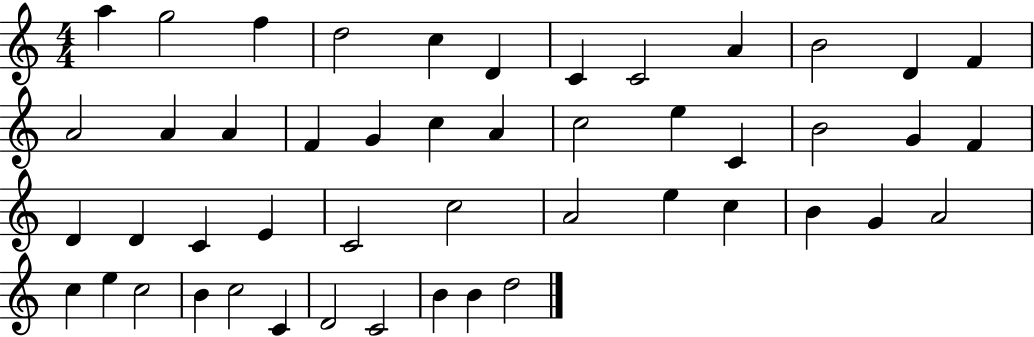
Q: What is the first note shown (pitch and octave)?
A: A5